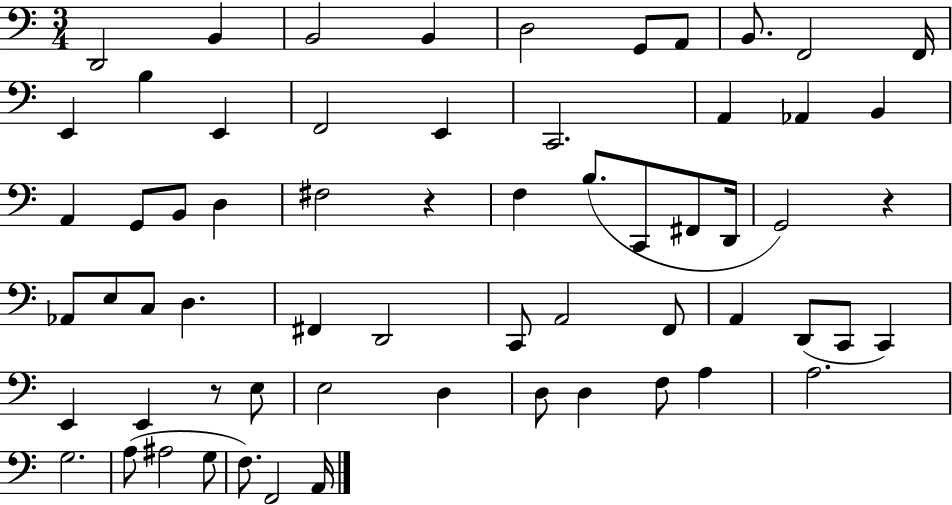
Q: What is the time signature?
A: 3/4